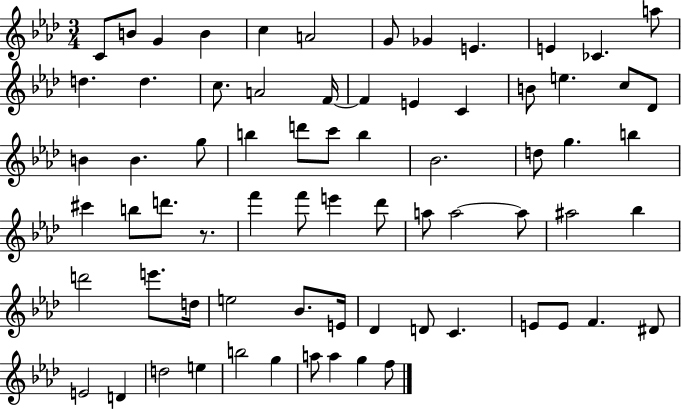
C4/e B4/e G4/q B4/q C5/q A4/h G4/e Gb4/q E4/q. E4/q Cb4/q. A5/e D5/q. D5/q. C5/e. A4/h F4/s F4/q E4/q C4/q B4/e E5/q. C5/e Db4/e B4/q B4/q. G5/e B5/q D6/e C6/e B5/q Bb4/h. D5/e G5/q. B5/q C#6/q B5/e D6/e. R/e. F6/q F6/e E6/q Db6/e A5/e A5/h A5/e A#5/h Bb5/q D6/h E6/e. D5/s E5/h Bb4/e. E4/s Db4/q D4/e C4/q. E4/e E4/e F4/q. D#4/e E4/h D4/q D5/h E5/q B5/h G5/q A5/e A5/q G5/q F5/e